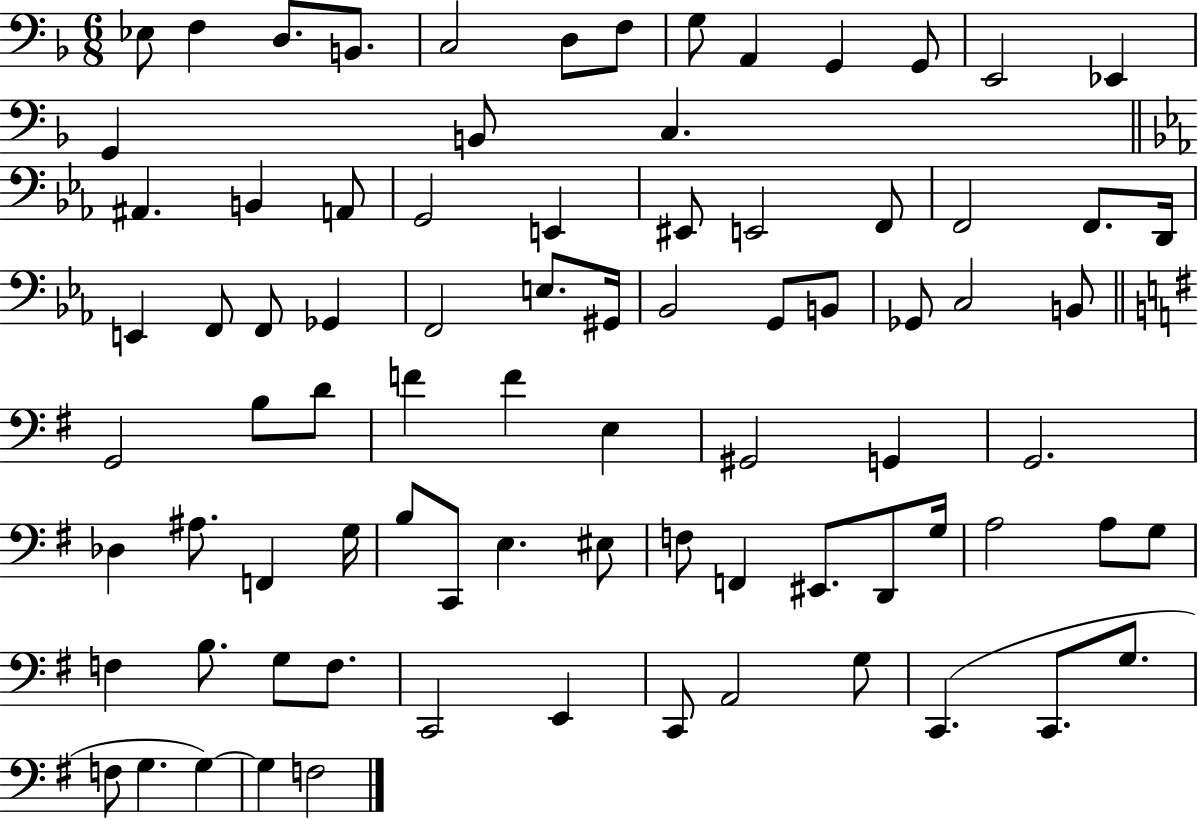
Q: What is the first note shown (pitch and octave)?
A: Eb3